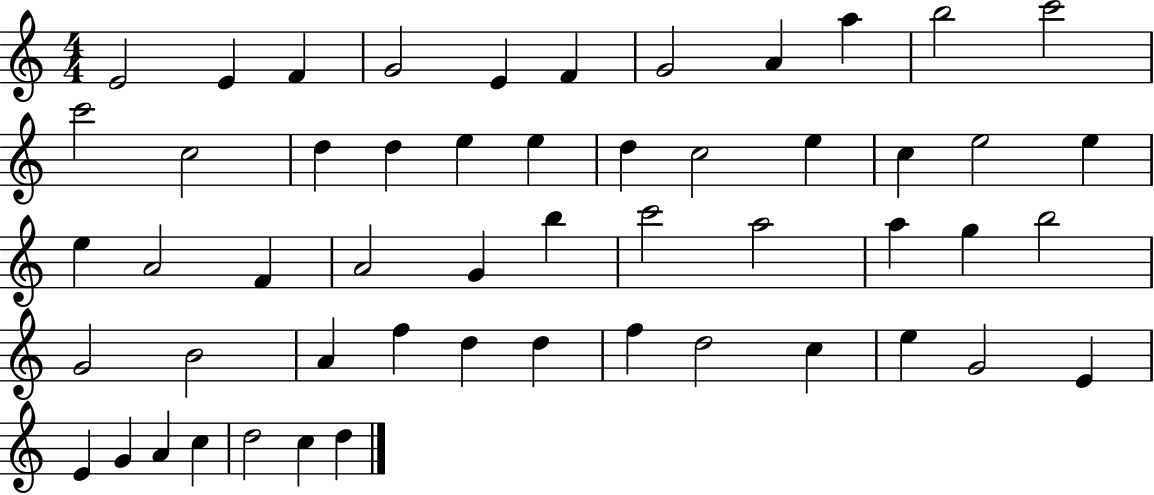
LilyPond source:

{
  \clef treble
  \numericTimeSignature
  \time 4/4
  \key c \major
  e'2 e'4 f'4 | g'2 e'4 f'4 | g'2 a'4 a''4 | b''2 c'''2 | \break c'''2 c''2 | d''4 d''4 e''4 e''4 | d''4 c''2 e''4 | c''4 e''2 e''4 | \break e''4 a'2 f'4 | a'2 g'4 b''4 | c'''2 a''2 | a''4 g''4 b''2 | \break g'2 b'2 | a'4 f''4 d''4 d''4 | f''4 d''2 c''4 | e''4 g'2 e'4 | \break e'4 g'4 a'4 c''4 | d''2 c''4 d''4 | \bar "|."
}